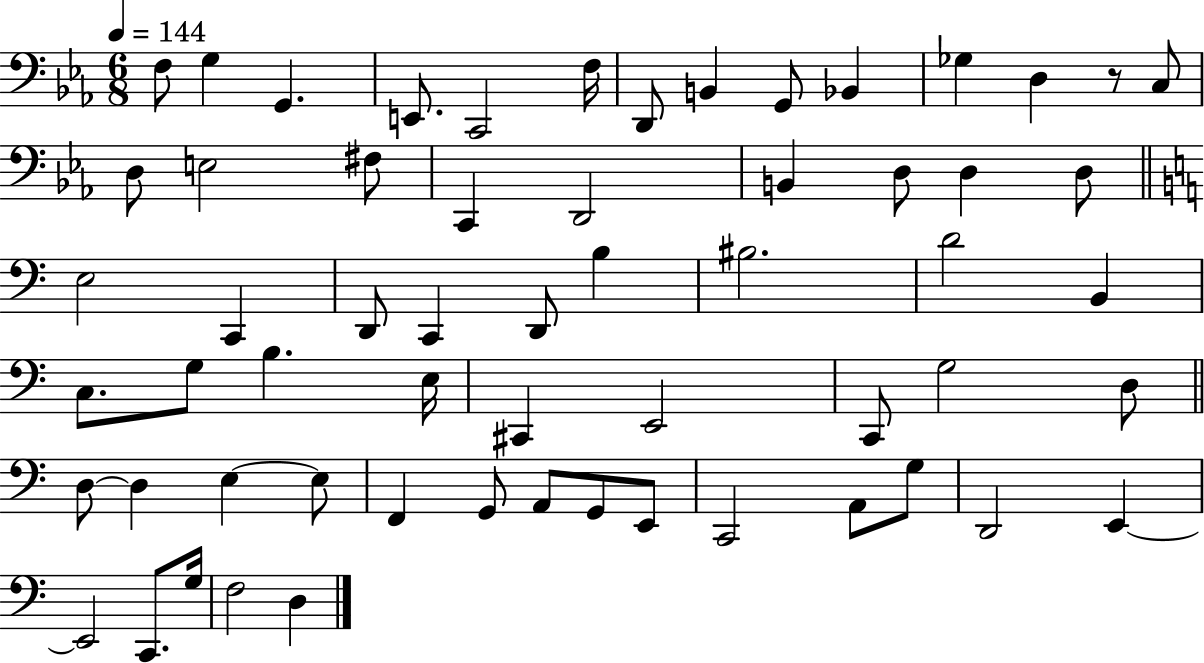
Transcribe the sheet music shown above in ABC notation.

X:1
T:
M:6/8
L:1/8
Q:1/4=144
K:Eb clef=bass
F, G,2 G,,3 | =E,,3/2 C,,4 F,/2 | D,, =B,,2 G,, _B,,2 | _G,2 D,2 z C, |
D, =E,4 ^F, | C,,2 D,,4 | =B,,2 D, D,2 D, ||
K:C clef=bass
E,4 C,,2 | D,, C,,2 D,, B,2 | ^B,6 | D4 B,,2 |
C,3/2 G, B,3 E,/2 | ^C,,2 E,,4 | C,, G,4 D, ||
K:C clef=bass
D,- D,2 E,2- E, | F,,2 G,, A,, G,, E,, | C,,4 A,, G, | D,,4 E,,2- |
E,,4 C,,3/2 G,/2 | F,4 D,2 |]